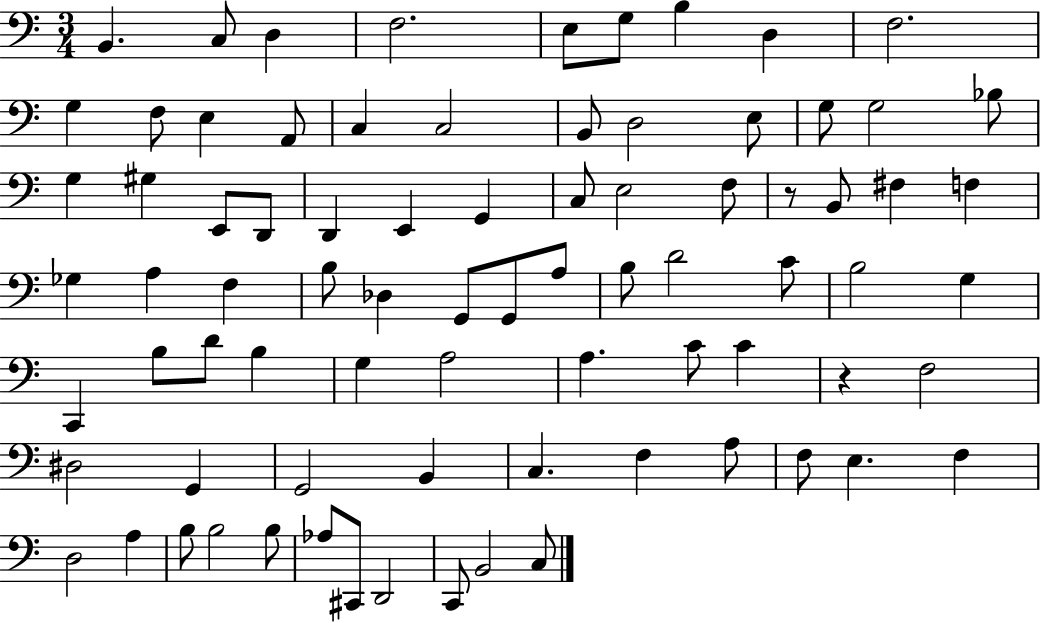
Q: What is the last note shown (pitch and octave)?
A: C3